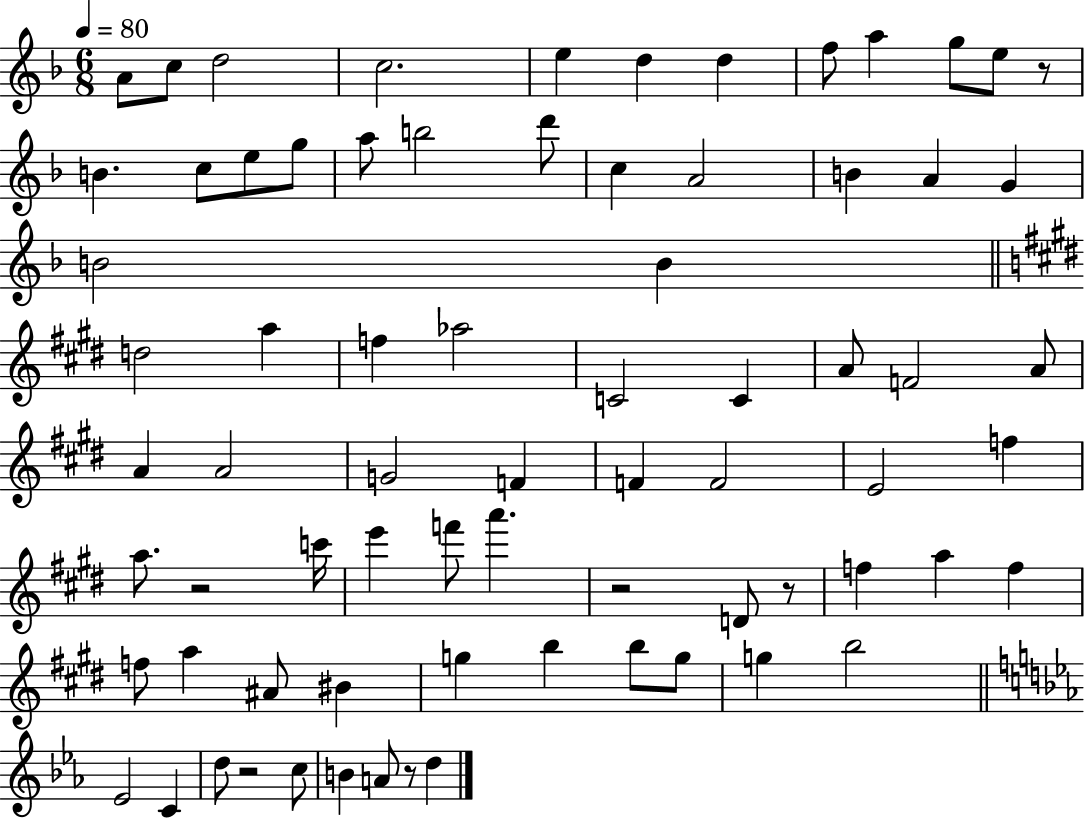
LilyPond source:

{
  \clef treble
  \numericTimeSignature
  \time 6/8
  \key f \major
  \tempo 4 = 80
  a'8 c''8 d''2 | c''2. | e''4 d''4 d''4 | f''8 a''4 g''8 e''8 r8 | \break b'4. c''8 e''8 g''8 | a''8 b''2 d'''8 | c''4 a'2 | b'4 a'4 g'4 | \break b'2 b'4 | \bar "||" \break \key e \major d''2 a''4 | f''4 aes''2 | c'2 c'4 | a'8 f'2 a'8 | \break a'4 a'2 | g'2 f'4 | f'4 f'2 | e'2 f''4 | \break a''8. r2 c'''16 | e'''4 f'''8 a'''4. | r2 d'8 r8 | f''4 a''4 f''4 | \break f''8 a''4 ais'8 bis'4 | g''4 b''4 b''8 g''8 | g''4 b''2 | \bar "||" \break \key ees \major ees'2 c'4 | d''8 r2 c''8 | b'4 a'8 r8 d''4 | \bar "|."
}